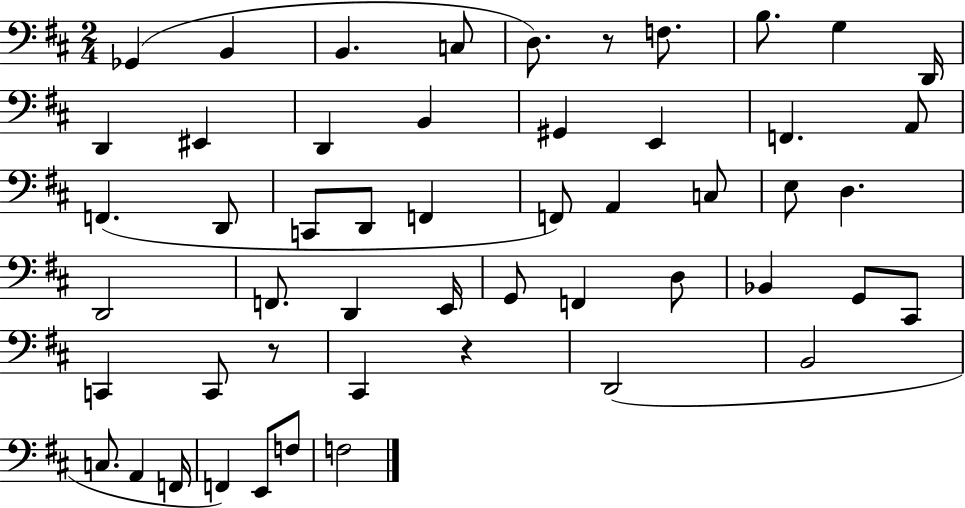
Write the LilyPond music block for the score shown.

{
  \clef bass
  \numericTimeSignature
  \time 2/4
  \key d \major
  ges,4( b,4 | b,4. c8 | d8.) r8 f8. | b8. g4 d,16 | \break d,4 eis,4 | d,4 b,4 | gis,4 e,4 | f,4. a,8 | \break f,4.( d,8 | c,8 d,8 f,4 | f,8) a,4 c8 | e8 d4. | \break d,2 | f,8. d,4 e,16 | g,8 f,4 d8 | bes,4 g,8 cis,8 | \break c,4 c,8 r8 | cis,4 r4 | d,2( | b,2 | \break c8. a,4 f,16 | f,4) e,8 f8 | f2 | \bar "|."
}